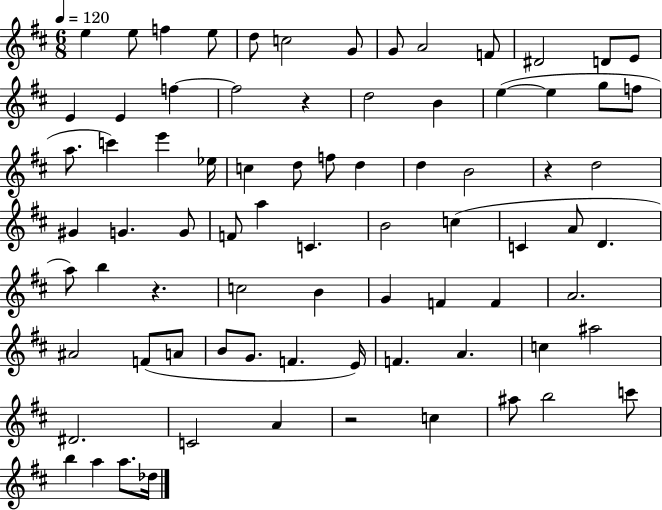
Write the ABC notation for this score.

X:1
T:
M:6/8
L:1/8
Q:1/4=120
K:D
e2 e =f2 e | d =c4 G | G A4 =F | ^D4 =D E |
E2 E2 =f2- | =f4 z2 | d4 B2 | (e2- e2 g =f |
a3/2 =c'2) e'2 _e/2 | =c2 d =f d2 | d2 B4 | z2 d4 |
^G2 =G3 =G | =F a2 =C3 | B4 (=c2 | =C2 A D3 |
a) b2 z3 | =c4 B2 | G2 =F2 =F2 | A6 |
^A4 (=F =A | B G3/2 =F3 E/2) | =F3 A3 | =c2 ^a4 |
^D6 | =C4 A2 | z4 =c2 | ^a b4 =c' |
b2 a2 a3/2 _d/2 |]